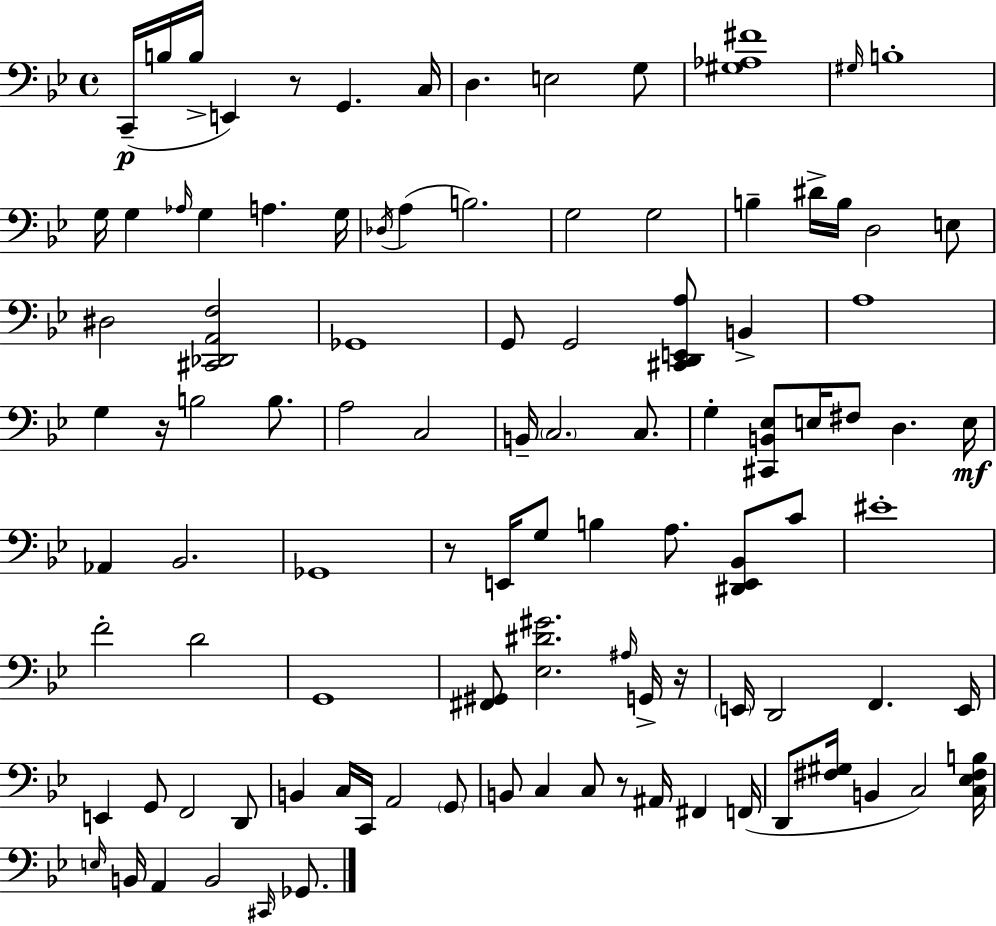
C2/s B3/s B3/s E2/q R/e G2/q. C3/s D3/q. E3/h G3/e [G#3,Ab3,F#4]/w {G#3/s} B3/w G3/s G3/q {Ab3/s} G3/q A3/q. G3/s {Db3/s} A3/q B3/h. G3/h G3/h B3/q D#4/s B3/s D3/h E3/e D#3/h [C#2,Db2,A2,F3]/h Gb2/w G2/e G2/h [C#2,D2,E2,A3]/e B2/q A3/w G3/q R/s B3/h B3/e. A3/h C3/h B2/s C3/h. C3/e. G3/q [C#2,B2,Eb3]/e E3/s F#3/e D3/q. E3/s Ab2/q Bb2/h. Gb2/w R/e E2/s G3/e B3/q A3/e. [D#2,E2,Bb2]/e C4/e E#4/w F4/h D4/h G2/w [F#2,G#2]/e [Eb3,D#4,G#4]/h. {A#3/s} G2/s R/s E2/s D2/h F2/q. E2/s E2/q G2/e F2/h D2/e B2/q C3/s C2/s A2/h G2/e B2/e C3/q C3/e R/e A#2/s F#2/q F2/s D2/e [F#3,G#3]/s B2/q C3/h [C3,Eb3,F#3,B3]/s {E3/s} B2/s A2/q B2/h {C#2/s} Gb2/e.